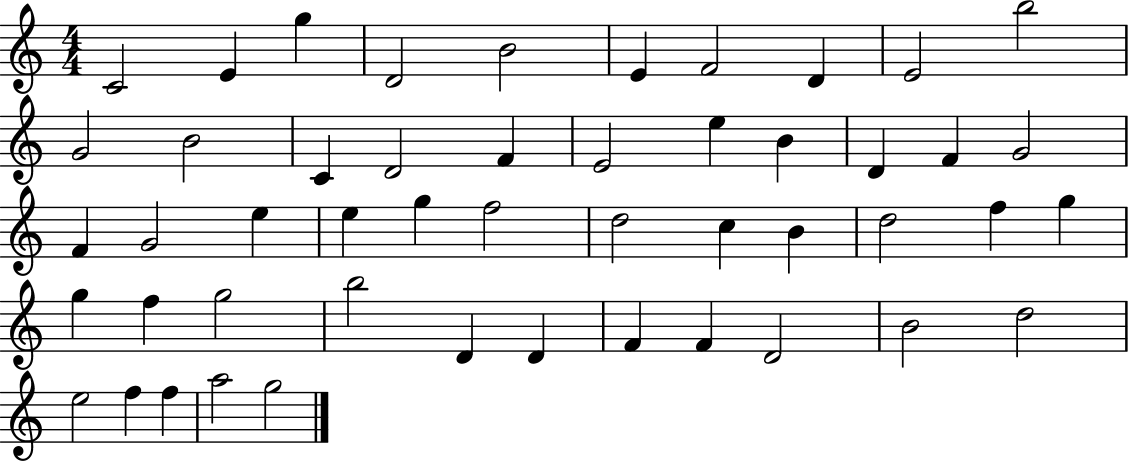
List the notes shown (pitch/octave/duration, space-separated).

C4/h E4/q G5/q D4/h B4/h E4/q F4/h D4/q E4/h B5/h G4/h B4/h C4/q D4/h F4/q E4/h E5/q B4/q D4/q F4/q G4/h F4/q G4/h E5/q E5/q G5/q F5/h D5/h C5/q B4/q D5/h F5/q G5/q G5/q F5/q G5/h B5/h D4/q D4/q F4/q F4/q D4/h B4/h D5/h E5/h F5/q F5/q A5/h G5/h